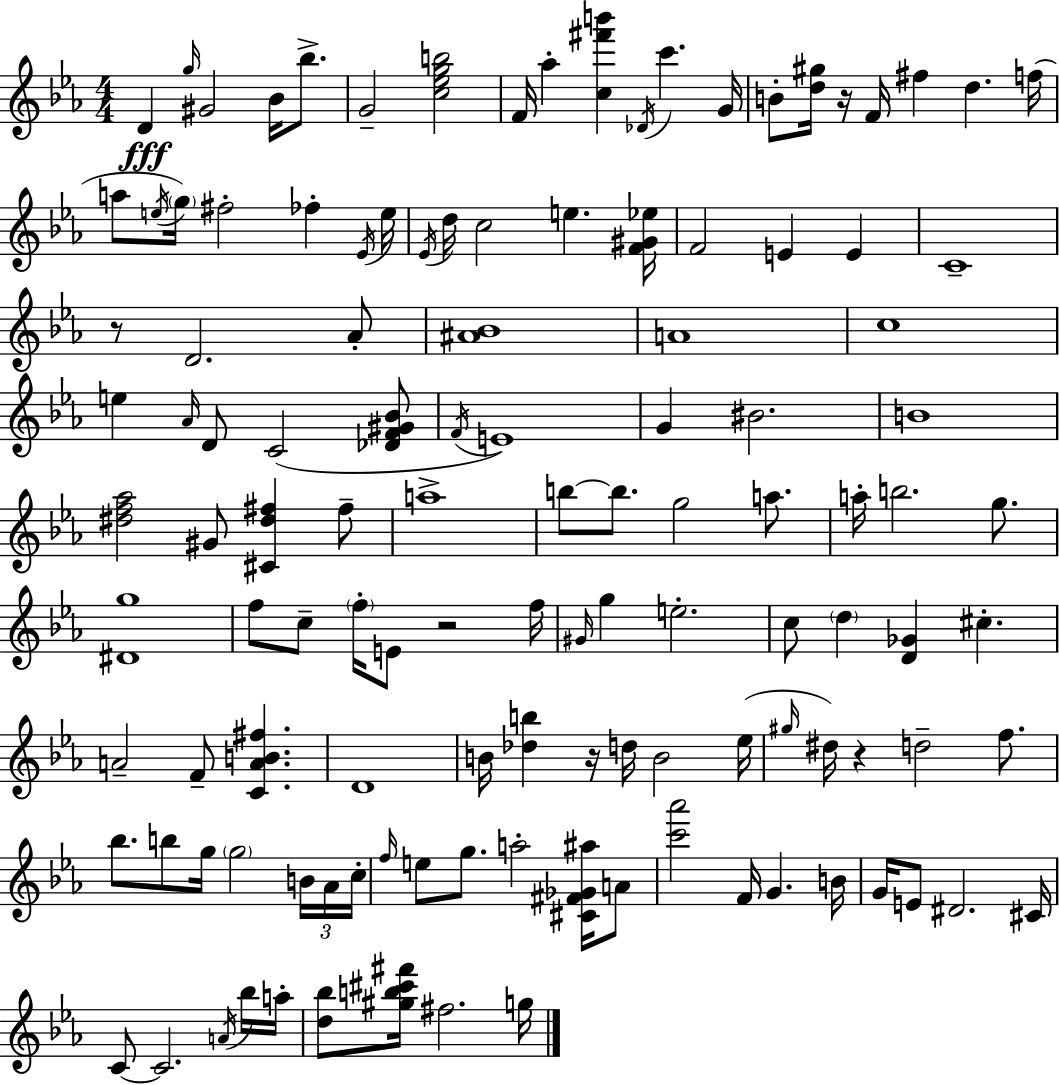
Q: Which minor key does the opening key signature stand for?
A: C minor